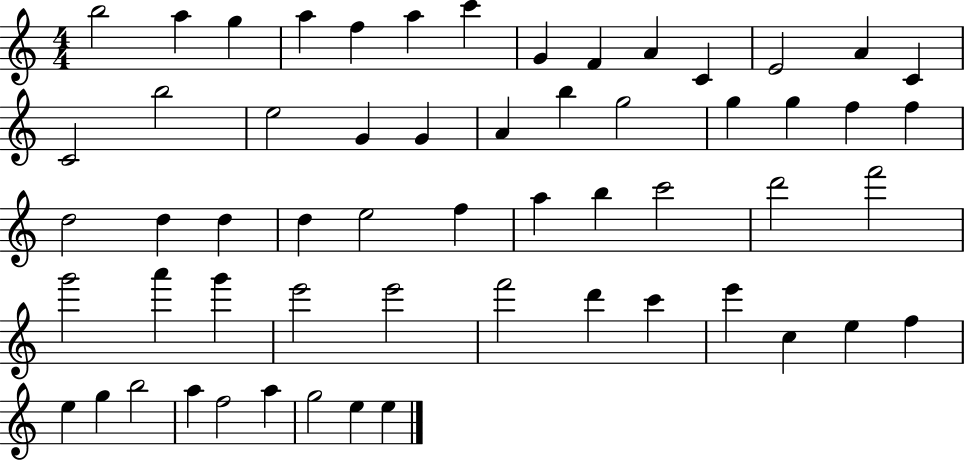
X:1
T:
M:4/4
L:1/8
K:C
b4 a2 g2 | a2 f2 a2 c'2 | G2 F2 A2 C2 | E4 A2 C2 |
C4 b4 | e4 G2 G2 | A2 b2 g4 | g2 g2 f2 f2 |
d4 d2 d2 | d2 e4 f2 | a2 b2 c'4 | d'4 f'4 |
g'4 a'2 g'2 | e'4 e'4 | f'4 d'2 c'2 | e'2 c2 e2 f2 |
e2 g2 b4 | a2 f4 a2 | g4 e2 e2 |]